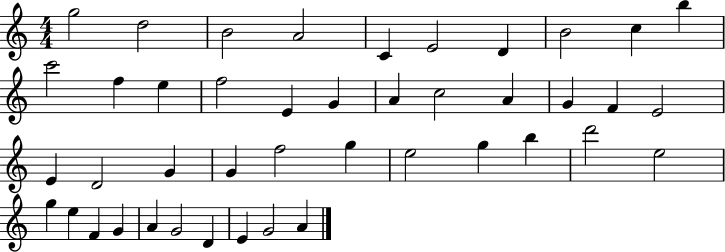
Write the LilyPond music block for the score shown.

{
  \clef treble
  \numericTimeSignature
  \time 4/4
  \key c \major
  g''2 d''2 | b'2 a'2 | c'4 e'2 d'4 | b'2 c''4 b''4 | \break c'''2 f''4 e''4 | f''2 e'4 g'4 | a'4 c''2 a'4 | g'4 f'4 e'2 | \break e'4 d'2 g'4 | g'4 f''2 g''4 | e''2 g''4 b''4 | d'''2 e''2 | \break g''4 e''4 f'4 g'4 | a'4 g'2 d'4 | e'4 g'2 a'4 | \bar "|."
}